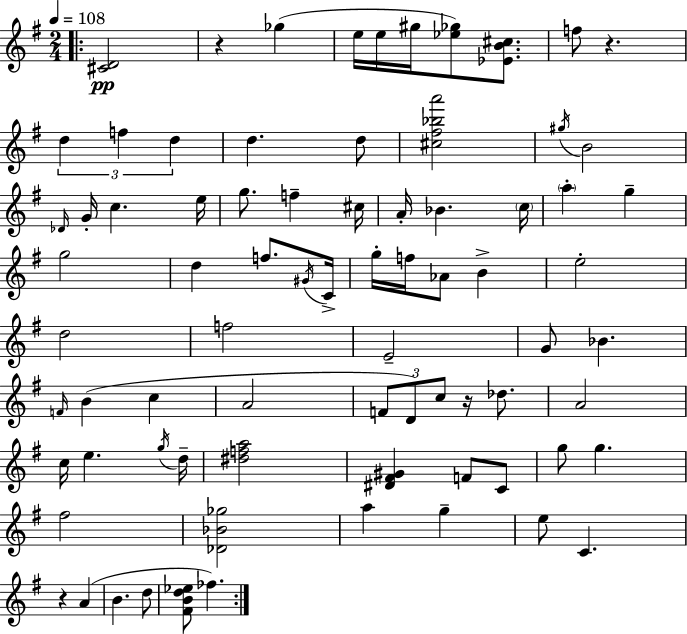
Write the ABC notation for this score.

X:1
T:
M:2/4
L:1/8
Q:1/4=108
K:Em
|: !pp![^CD]4 | z2 (_g2 | e/2 e/2 ^g/2 [_e_g]) [_EB^c]3/2 | =f z3 |
(3d2 =f2 d2 | d3 d | [^cf_ba']4 | {/^g/2} B4 |
{_D/2} .G/2 c3 e/2 | g3/2 !tenuto!=f2 ^c/2 | .A/2 _B3 c/2 | .a2 !tenuto!g2 |
g4 | d2 =f3/2 {/^G/2} !accent!C/2 | .g/2 =f/2 _A !accent!B2 | .e4 |
d4 | =f4 | !tenuto!E4 | G _B3 |
{=F/2} (B2 c2 | A4 | (3=F D) c z/2 _d3/2 | A4 |
c/2 e3 {/g/2} !tenuto!d/2 | [^d=fa]4 | [^DF^G]2 =F C | g g3 |
f4 | [_D_B_g]4 | a2 !tenuto!g2 | e C3 |
z2 (A2 | B3 d | [FBd_e] _f3) :|